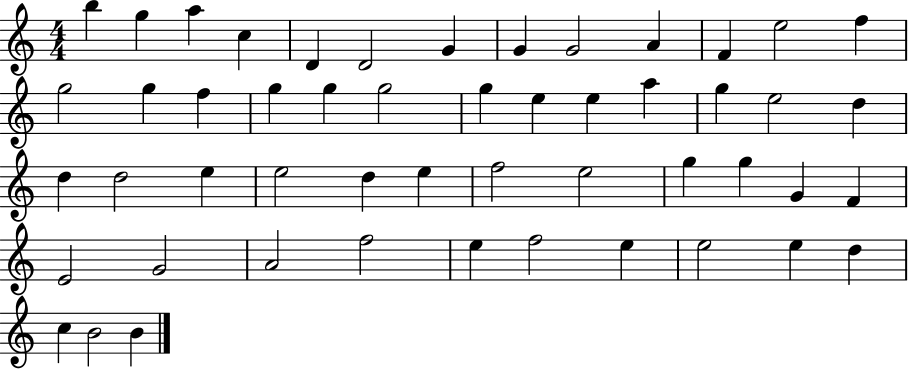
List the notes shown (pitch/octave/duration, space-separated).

B5/q G5/q A5/q C5/q D4/q D4/h G4/q G4/q G4/h A4/q F4/q E5/h F5/q G5/h G5/q F5/q G5/q G5/q G5/h G5/q E5/q E5/q A5/q G5/q E5/h D5/q D5/q D5/h E5/q E5/h D5/q E5/q F5/h E5/h G5/q G5/q G4/q F4/q E4/h G4/h A4/h F5/h E5/q F5/h E5/q E5/h E5/q D5/q C5/q B4/h B4/q